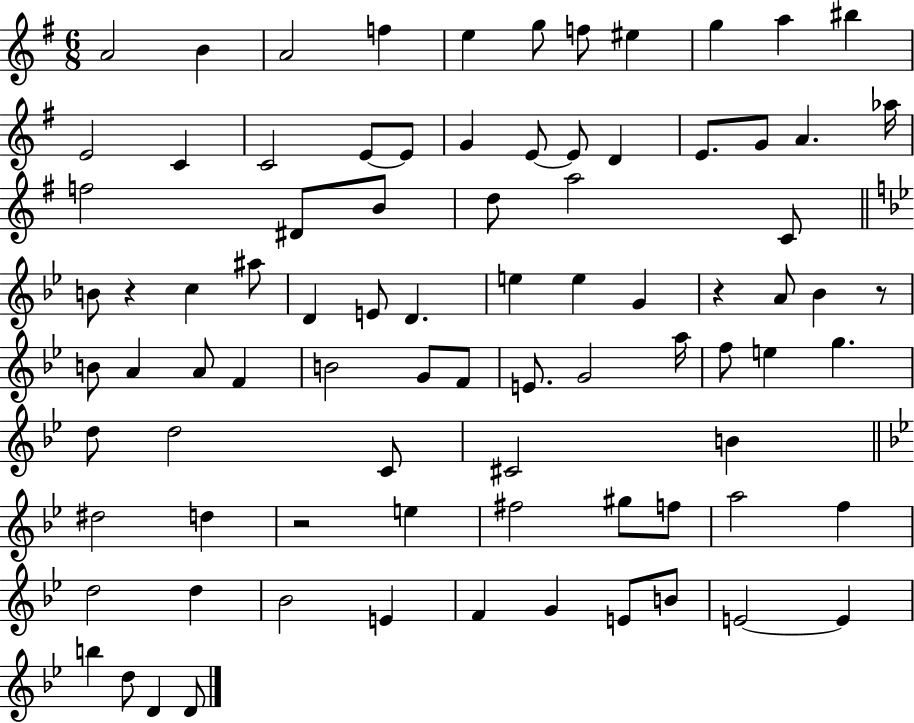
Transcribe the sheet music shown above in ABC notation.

X:1
T:
M:6/8
L:1/8
K:G
A4 B2 | A4 =f2 | e2 g =f ^e2 | g2 a2 ^b2 |
E4 C2 | C4 E- E | G2 E- E D2 | E3/2 G A3 _a/2 |
=f4 ^D B | d a4 C ||
K:Bb
=B z2 c2 ^a | D2 =E D3 | =e2 =e2 G2 | z2 A B2 z |
=B A2 A F2 | =B4 G F | =E3/2 G4 a/2 | f =e2 g3 |
d d4 C | ^C4 =B2 ||
K:Bb
^d4 =d2 | z4 =e2 | ^f4 ^g =f | a4 f2 |
d4 d2 | B4 =E2 | F2 G2 =E =B | =E4- =E2 |
=b2 d D2 D |]